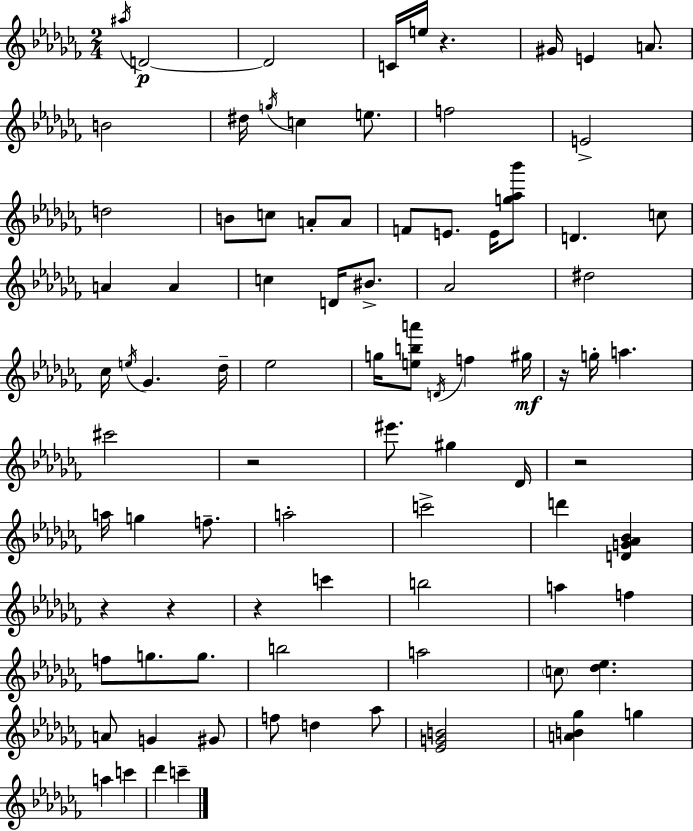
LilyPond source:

{
  \clef treble
  \numericTimeSignature
  \time 2/4
  \key aes \minor
  \acciaccatura { ais''16 }\p d'2~ | d'2 | c'16 e''16 r4. | gis'16 e'4 a'8. | \break b'2 | dis''16 \acciaccatura { g''16 } c''4 e''8. | f''2 | e'2-> | \break d''2 | b'8 c''8 a'8-. a'8 | f'8 e'8. e'16 <g'' aes'' bes'''>8 | d'4. c''8 | \break a'4 a'4 | c''4 d'16 bis'8.-> | aes'2 | dis''2 | \break ces''16 \acciaccatura { e''16 } ges'4. des''16-- | ees''2 | g''16 <e'' b'' a'''>8 \acciaccatura { d'16 } f''4 gis''16\mf | r16 g''16-. a''4. | \break cis'''2 | r2 | eis'''8. gis''4 des'16 | r2 | \break a''16 g''4 f''8.-- | a''2-. | c'''2-> | d'''4 <d' g' aes' bes'>4 | \break r4 r4 | r4 c'''4 | b''2 | a''4 f''4 | \break f''8 g''8. g''8. | b''2 | a''2 | \parenthesize c''8 <des'' ees''>4. | \break a'8 g'4 gis'8 | f''8 d''4 aes''8 | <ees' g' b'>2 | <a' b' ges''>4 g''4 | \break a''4 c'''4 | des'''4 c'''4-- | \bar "|."
}